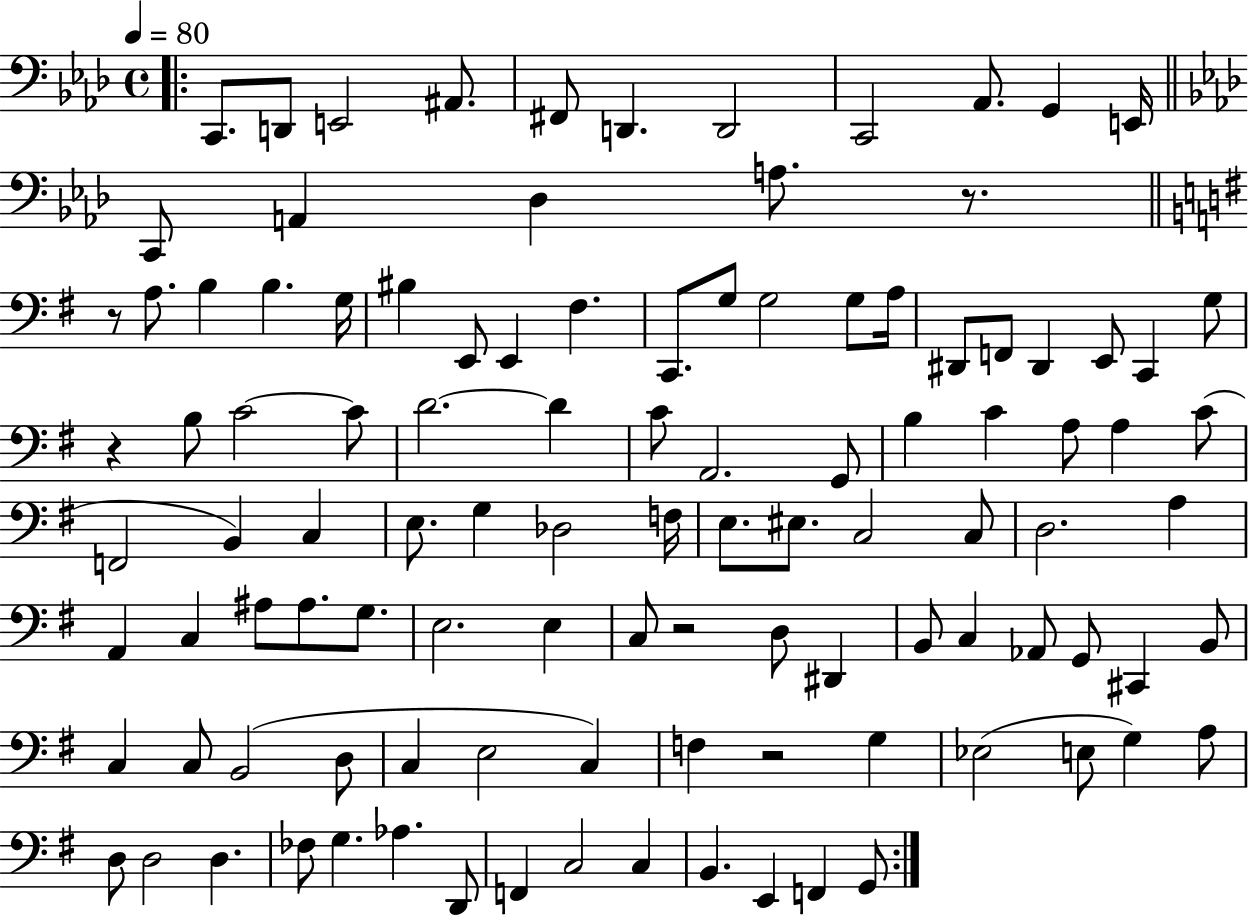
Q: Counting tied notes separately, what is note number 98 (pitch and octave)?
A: C3